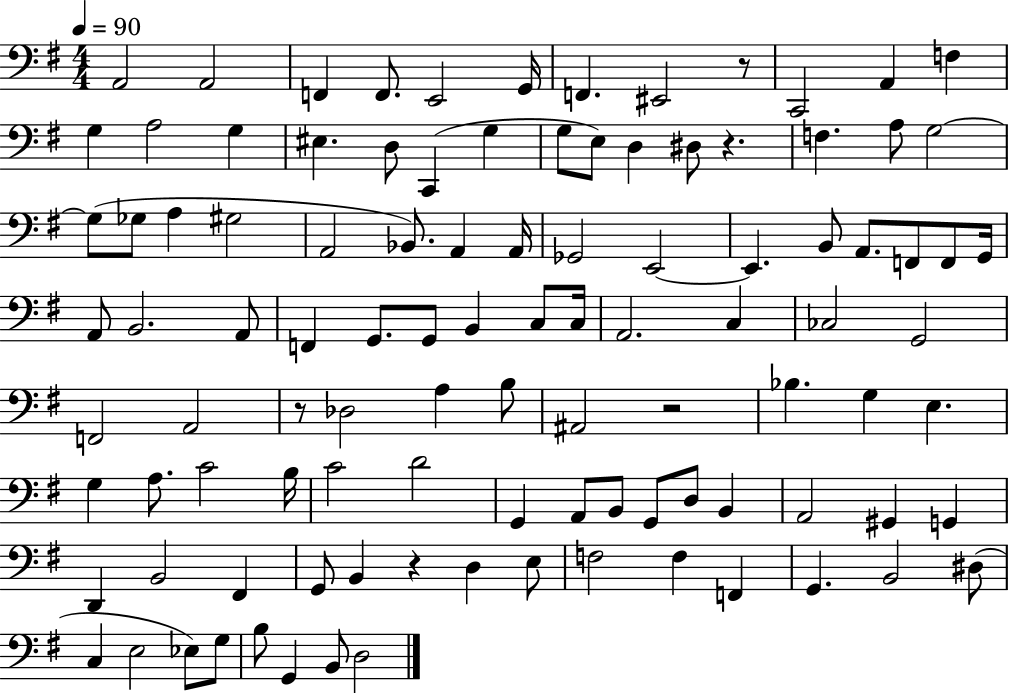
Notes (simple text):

A2/h A2/h F2/q F2/e. E2/h G2/s F2/q. E#2/h R/e C2/h A2/q F3/q G3/q A3/h G3/q E#3/q. D3/e C2/q G3/q G3/e E3/e D3/q D#3/e R/q. F3/q. A3/e G3/h G3/e Gb3/e A3/q G#3/h A2/h Bb2/e. A2/q A2/s Gb2/h E2/h E2/q. B2/e A2/e. F2/e F2/e G2/s A2/e B2/h. A2/e F2/q G2/e. G2/e B2/q C3/e C3/s A2/h. C3/q Cb3/h G2/h F2/h A2/h R/e Db3/h A3/q B3/e A#2/h R/h Bb3/q. G3/q E3/q. G3/q A3/e. C4/h B3/s C4/h D4/h G2/q A2/e B2/e G2/e D3/e B2/q A2/h G#2/q G2/q D2/q B2/h F#2/q G2/e B2/q R/q D3/q E3/e F3/h F3/q F2/q G2/q. B2/h D#3/e C3/q E3/h Eb3/e G3/e B3/e G2/q B2/e D3/h